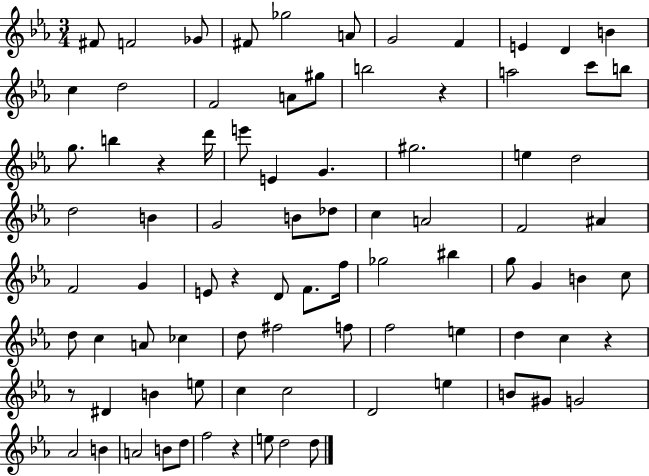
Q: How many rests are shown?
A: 6